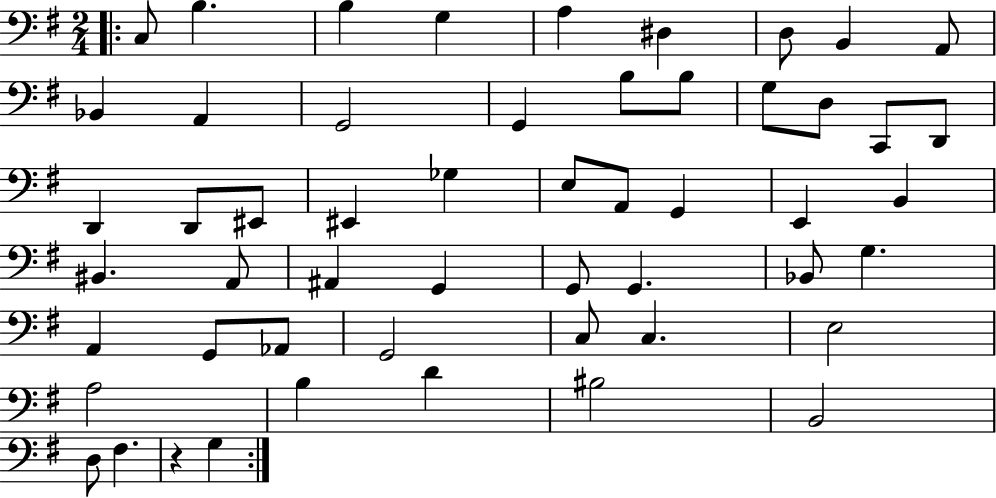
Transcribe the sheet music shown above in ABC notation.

X:1
T:
M:2/4
L:1/8
K:G clef=bass
|: C, B,3 | B,2 G,2 | A,2 ^D,2 | D, B,,2 A,, |
_B,,2 A,,2 | G,,4 | G,,2 B, B, | G, D, C,, D,, |
D,,2 D,, ^E,, | ^E,,2 _G,2 | E, A,, G,,2 | E,,2 B,,2 |
^B,,3 A,, | ^A,,2 G,,2 | G,, G,,3 | _B,, G,3 |
A,,2 G,, _A,, | G,,4 | C, C,3 | E,4 |
A,4 | B,2 D2 | ^B,4 | B,,4 |
D, F,3 | z2 G,2 :|